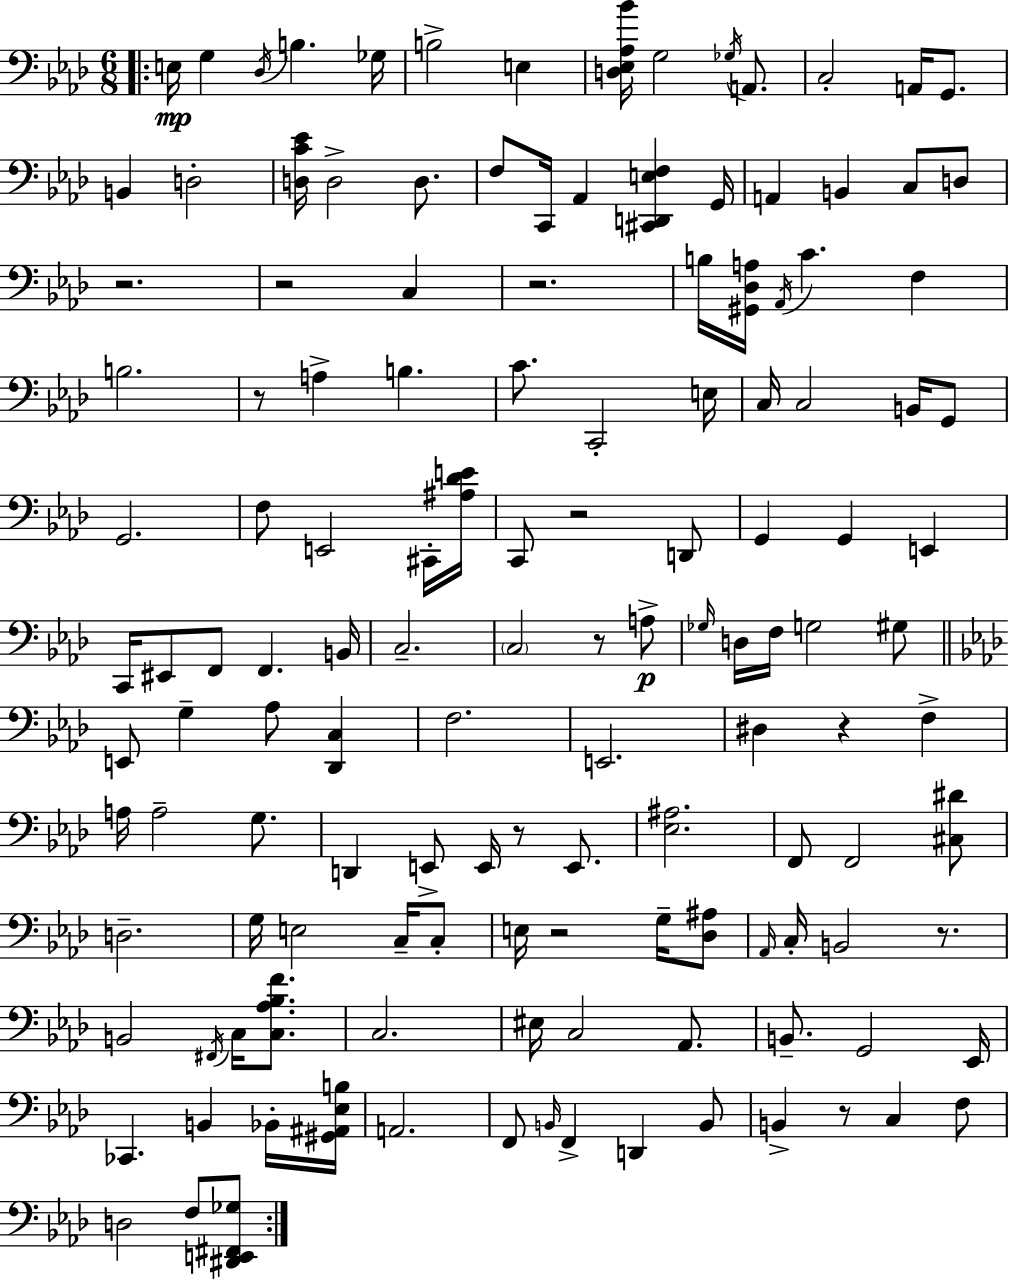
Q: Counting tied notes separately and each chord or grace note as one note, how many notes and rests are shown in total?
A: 135